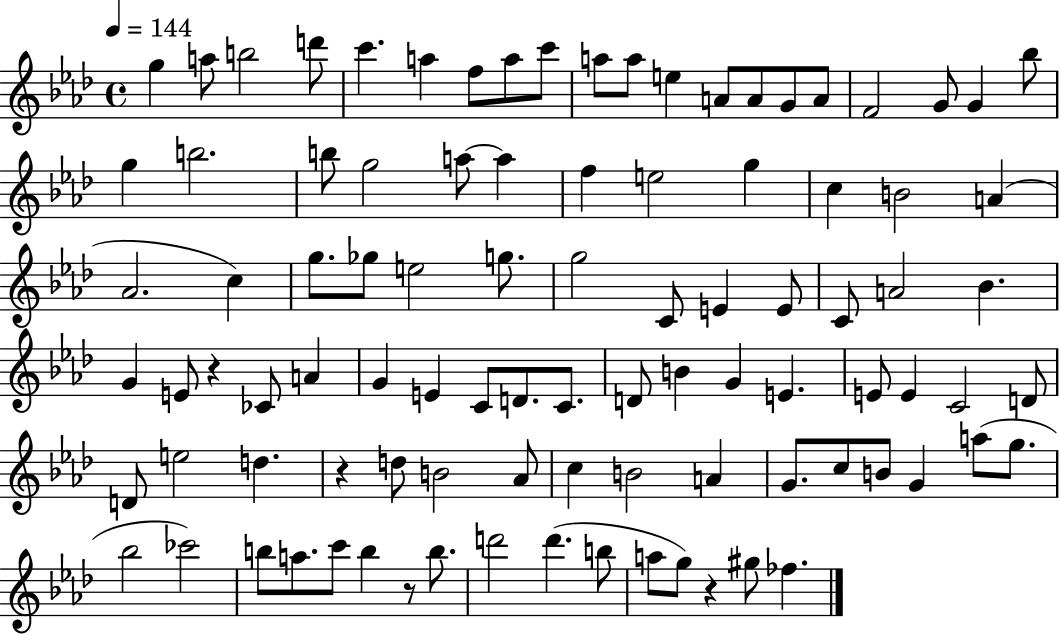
G5/q A5/e B5/h D6/e C6/q. A5/q F5/e A5/e C6/e A5/e A5/e E5/q A4/e A4/e G4/e A4/e F4/h G4/e G4/q Bb5/e G5/q B5/h. B5/e G5/h A5/e A5/q F5/q E5/h G5/q C5/q B4/h A4/q Ab4/h. C5/q G5/e. Gb5/e E5/h G5/e. G5/h C4/e E4/q E4/e C4/e A4/h Bb4/q. G4/q E4/e R/q Cb4/e A4/q G4/q E4/q C4/e D4/e. C4/e. D4/e B4/q G4/q E4/q. E4/e E4/q C4/h D4/e D4/e E5/h D5/q. R/q D5/e B4/h Ab4/e C5/q B4/h A4/q G4/e. C5/e B4/e G4/q A5/e G5/e. Bb5/h Cb6/h B5/e A5/e. C6/e B5/q R/e B5/e. D6/h D6/q. B5/e A5/e G5/e R/q G#5/e Fb5/q.